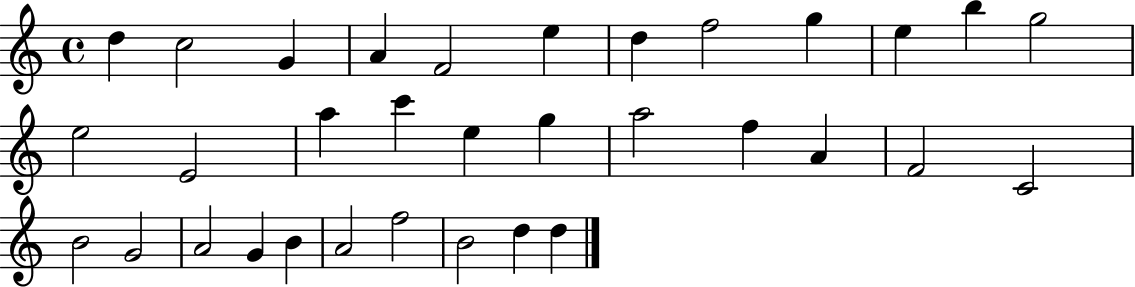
D5/q C5/h G4/q A4/q F4/h E5/q D5/q F5/h G5/q E5/q B5/q G5/h E5/h E4/h A5/q C6/q E5/q G5/q A5/h F5/q A4/q F4/h C4/h B4/h G4/h A4/h G4/q B4/q A4/h F5/h B4/h D5/q D5/q